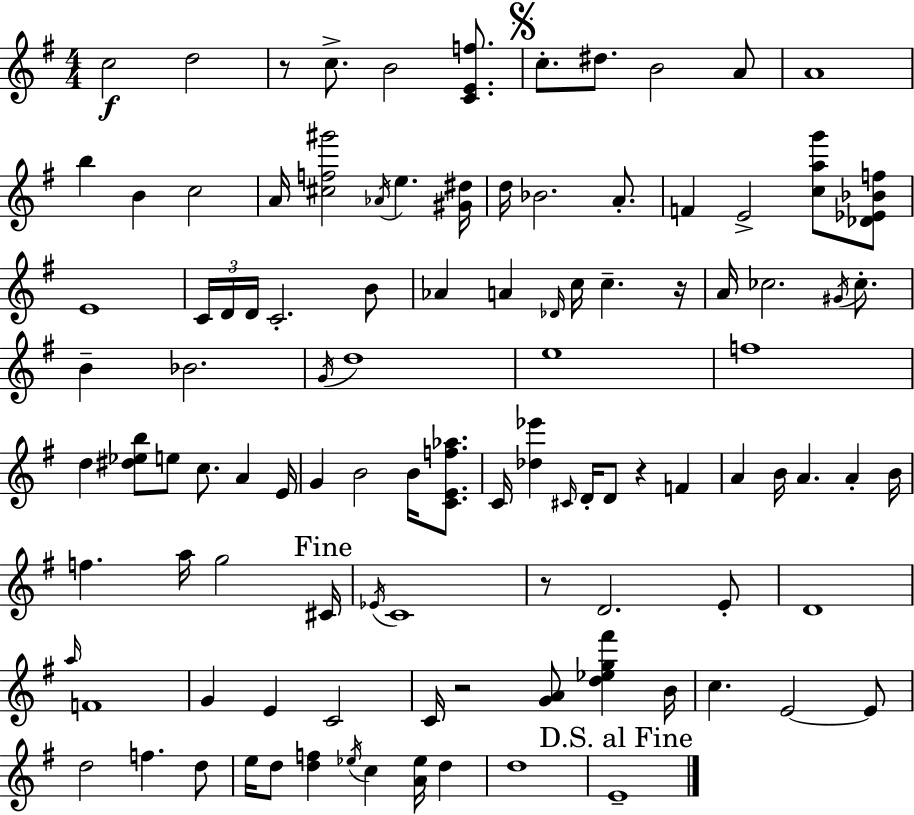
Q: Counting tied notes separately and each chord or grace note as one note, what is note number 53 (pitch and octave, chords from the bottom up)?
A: G4